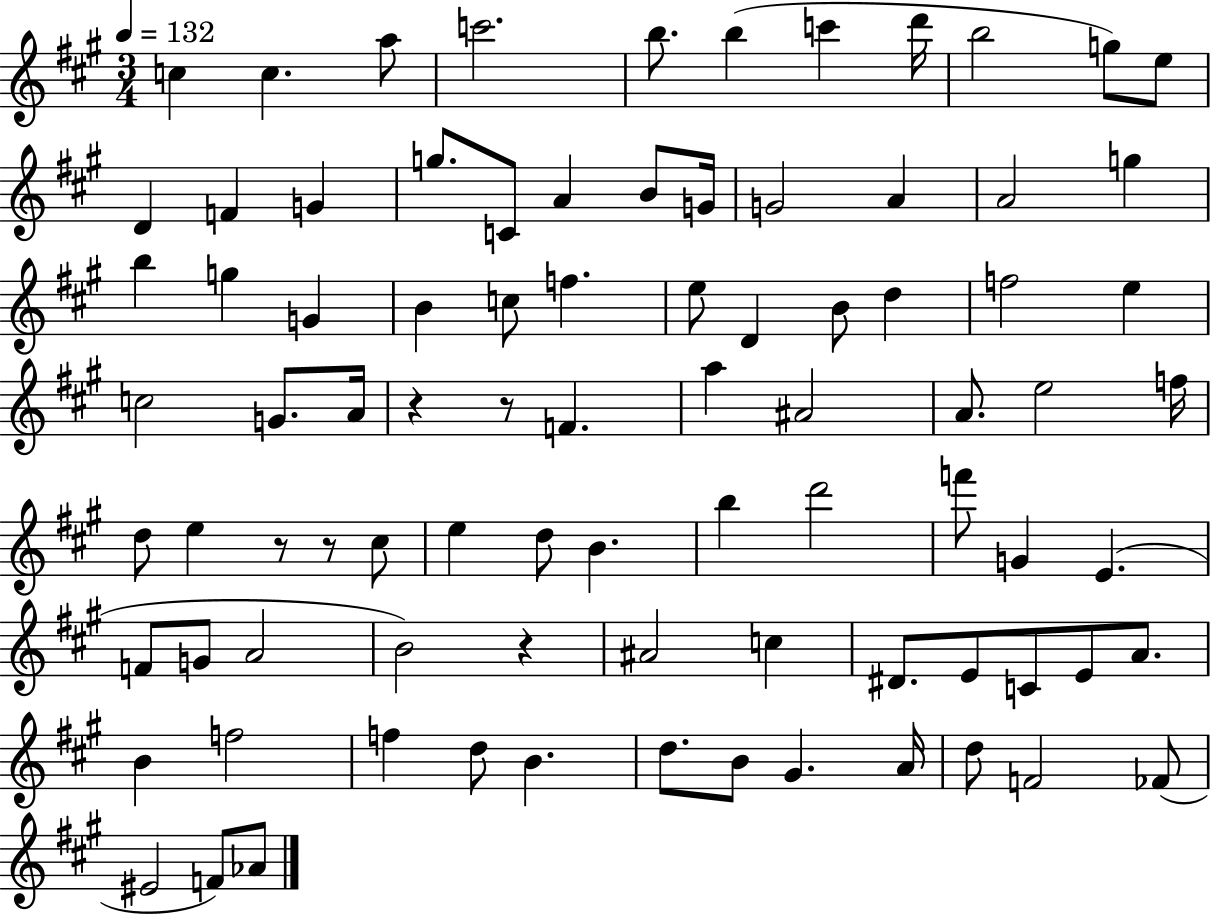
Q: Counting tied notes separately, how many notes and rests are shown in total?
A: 86